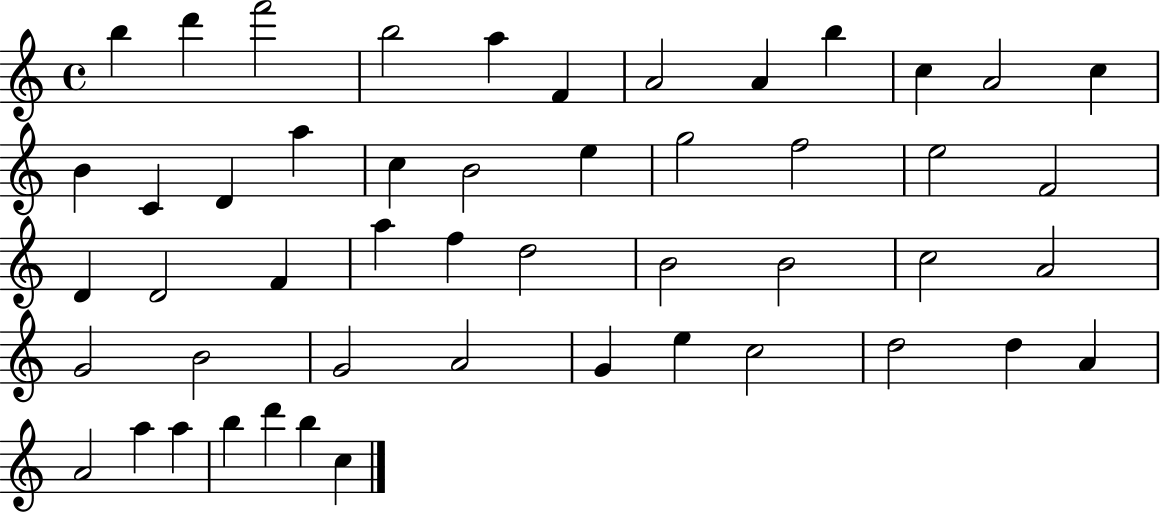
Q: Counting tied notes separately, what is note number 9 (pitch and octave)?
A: B5